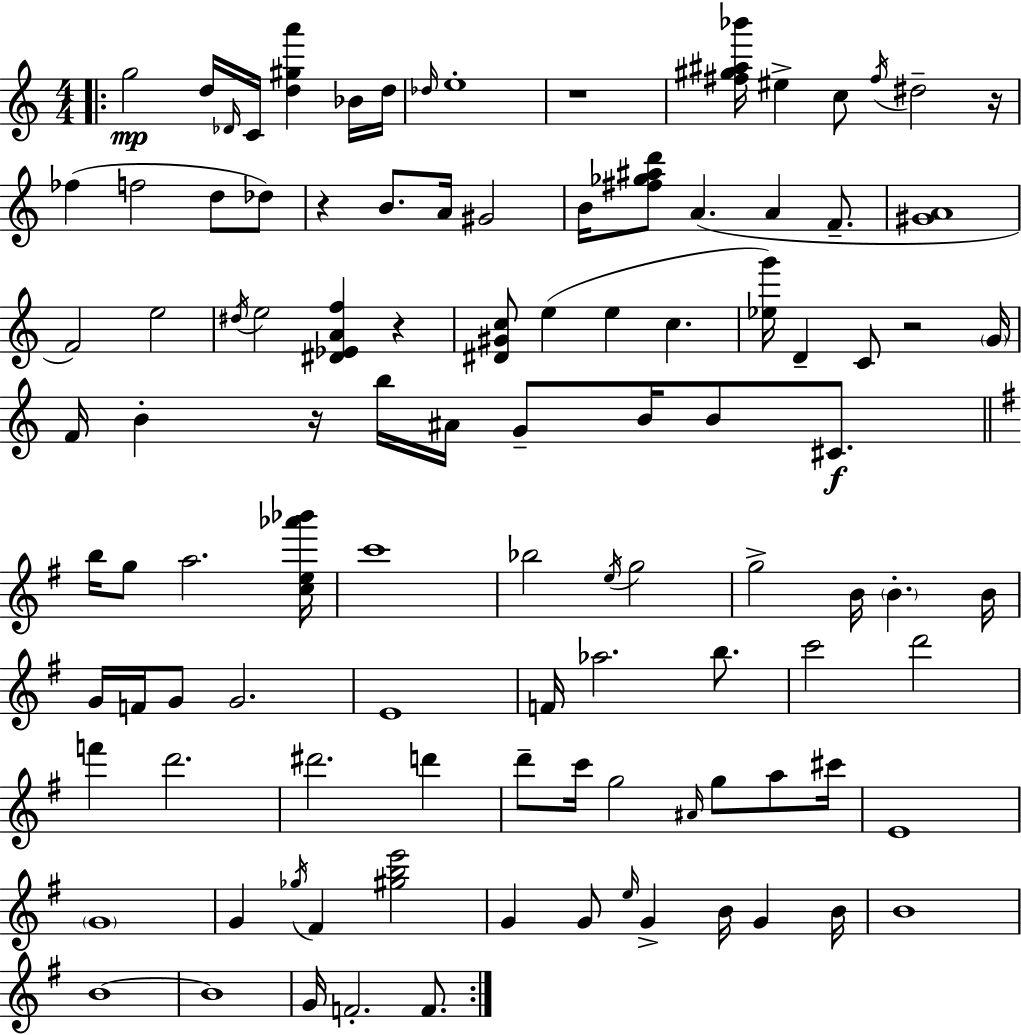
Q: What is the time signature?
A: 4/4